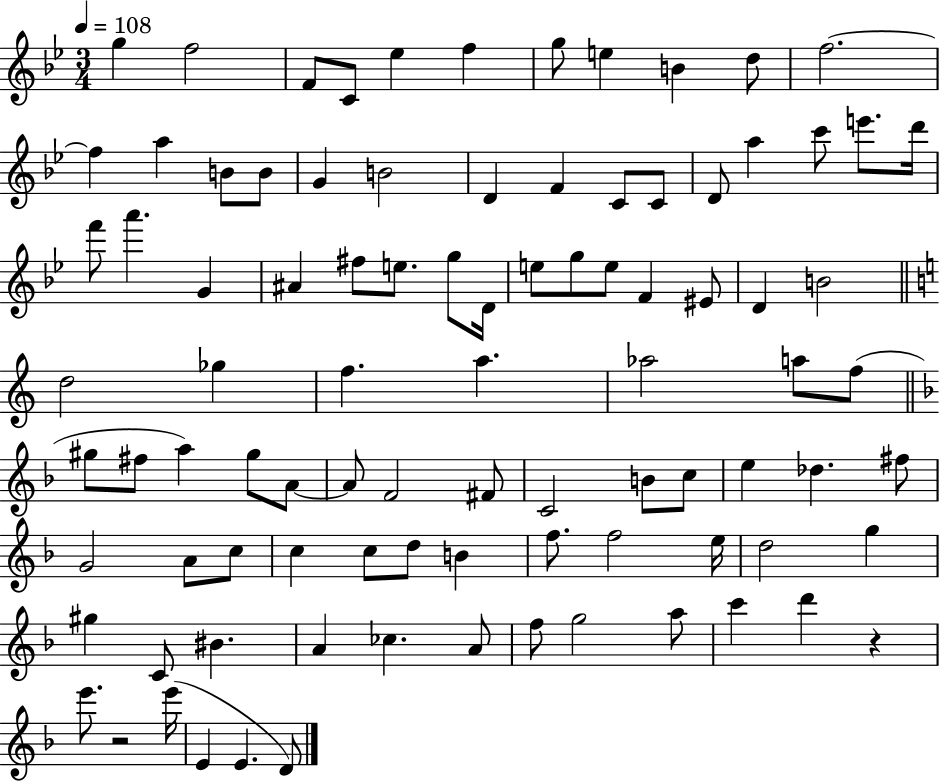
{
  \clef treble
  \numericTimeSignature
  \time 3/4
  \key bes \major
  \tempo 4 = 108
  g''4 f''2 | f'8 c'8 ees''4 f''4 | g''8 e''4 b'4 d''8 | f''2.~ | \break f''4 a''4 b'8 b'8 | g'4 b'2 | d'4 f'4 c'8 c'8 | d'8 a''4 c'''8 e'''8. d'''16 | \break f'''8 a'''4. g'4 | ais'4 fis''8 e''8. g''8 d'16 | e''8 g''8 e''8 f'4 eis'8 | d'4 b'2 | \break \bar "||" \break \key a \minor d''2 ges''4 | f''4. a''4. | aes''2 a''8 f''8( | \bar "||" \break \key d \minor gis''8 fis''8 a''4) gis''8 a'8~ | a'8 f'2 fis'8 | c'2 b'8 c''8 | e''4 des''4. fis''8 | \break g'2 a'8 c''8 | c''4 c''8 d''8 b'4 | f''8. f''2 e''16 | d''2 g''4 | \break gis''4 c'8 bis'4. | a'4 ces''4. a'8 | f''8 g''2 a''8 | c'''4 d'''4 r4 | \break e'''8. r2 e'''16( | e'4 e'4. d'8) | \bar "|."
}